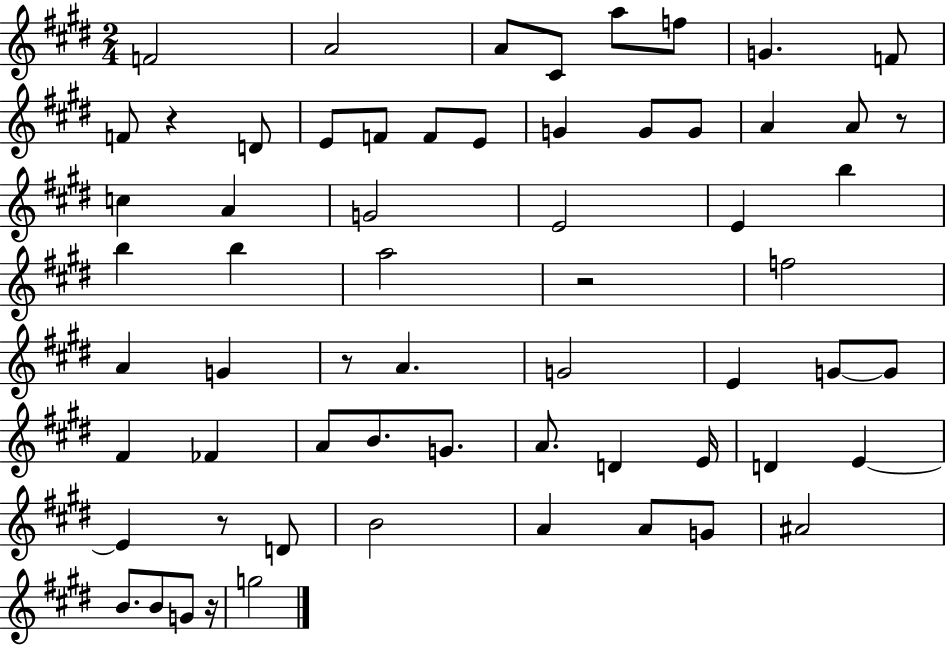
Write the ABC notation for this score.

X:1
T:
M:2/4
L:1/8
K:E
=F4 | A4 | A C a =f | =G3 =F |
=F z2 =D | E =F =F E | =G2 =G =G | A2 A z |
=c2 A2 | =G4 | E4 | E2 b2 |
b2 b2 | a4 | z4 | =f4 |
A2 =G2 | z A3 | =G4 | E2 =G- =G |
F2 _F2 | A B3/2 =G3/2 | A3/2 =D2 E/2 | =D2 E2- |
E2 z =D | B4 | A2 A =G | ^A4 |
B3/2 B =G z/2 | =g4 |]